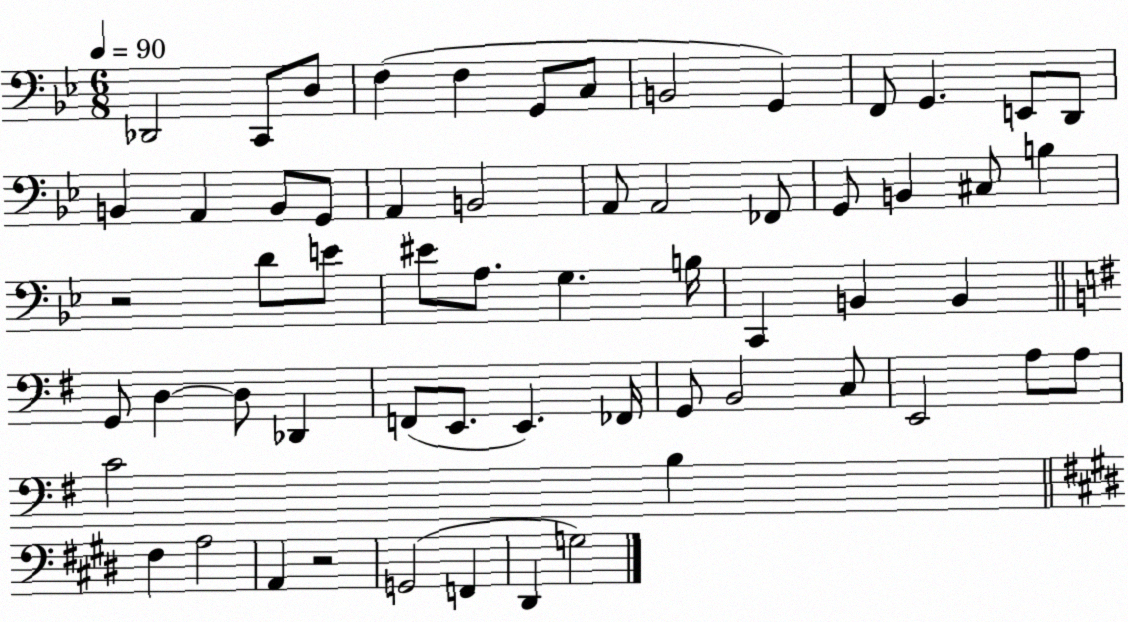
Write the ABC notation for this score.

X:1
T:
M:6/8
L:1/8
Q:1/4=90
K:Bb clef=bass
_D,,4 C,, =D, | (F,2 F,2 G,, C, | =B,,4 G,,2) | F,, G,,3 =E,, D,, |
=B,,2 A,,2 =B,, G,, | A,,2 =B,,4 | A,, A,,4 _F,, | G,, =B,,2 ^C, =B,2 |
z4 D =E | ^E A,3/2 G,3 =B,/2 | C,,2 =B,,2 =B,,2 ||
K:Em clef=bass
G,, D,2- D, _D,,2 | (=F,, E,,3/2 E,,3) _F,,/2 | G,, B,,4 C, | E,,4 A, A, |
C4 B,2 ||
K:E clef=bass
F,2 A,4 | A,,2 z4 | (=G,,4 =F,,2 | D,,2 =G,4) |]